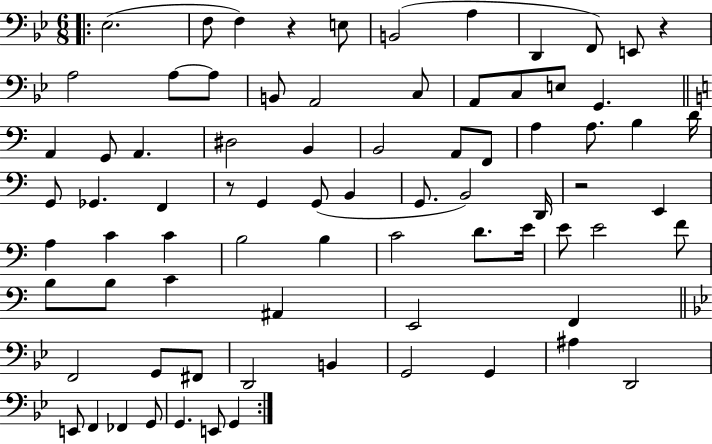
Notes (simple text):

Eb3/h. F3/e F3/q R/q E3/e B2/h A3/q D2/q F2/e E2/e R/q A3/h A3/e A3/e B2/e A2/h C3/e A2/e C3/e E3/e G2/q. A2/q G2/e A2/q. D#3/h B2/q B2/h A2/e F2/e A3/q A3/e. B3/q D4/s G2/e Gb2/q. F2/q R/e G2/q G2/e B2/q G2/e. B2/h D2/s R/h E2/q A3/q C4/q C4/q B3/h B3/q C4/h D4/e. E4/s E4/e E4/h F4/e B3/e B3/e C4/q A#2/q E2/h F2/q F2/h G2/e F#2/e D2/h B2/q G2/h G2/q A#3/q D2/h E2/e F2/q Fb2/q G2/e G2/q. E2/e G2/q